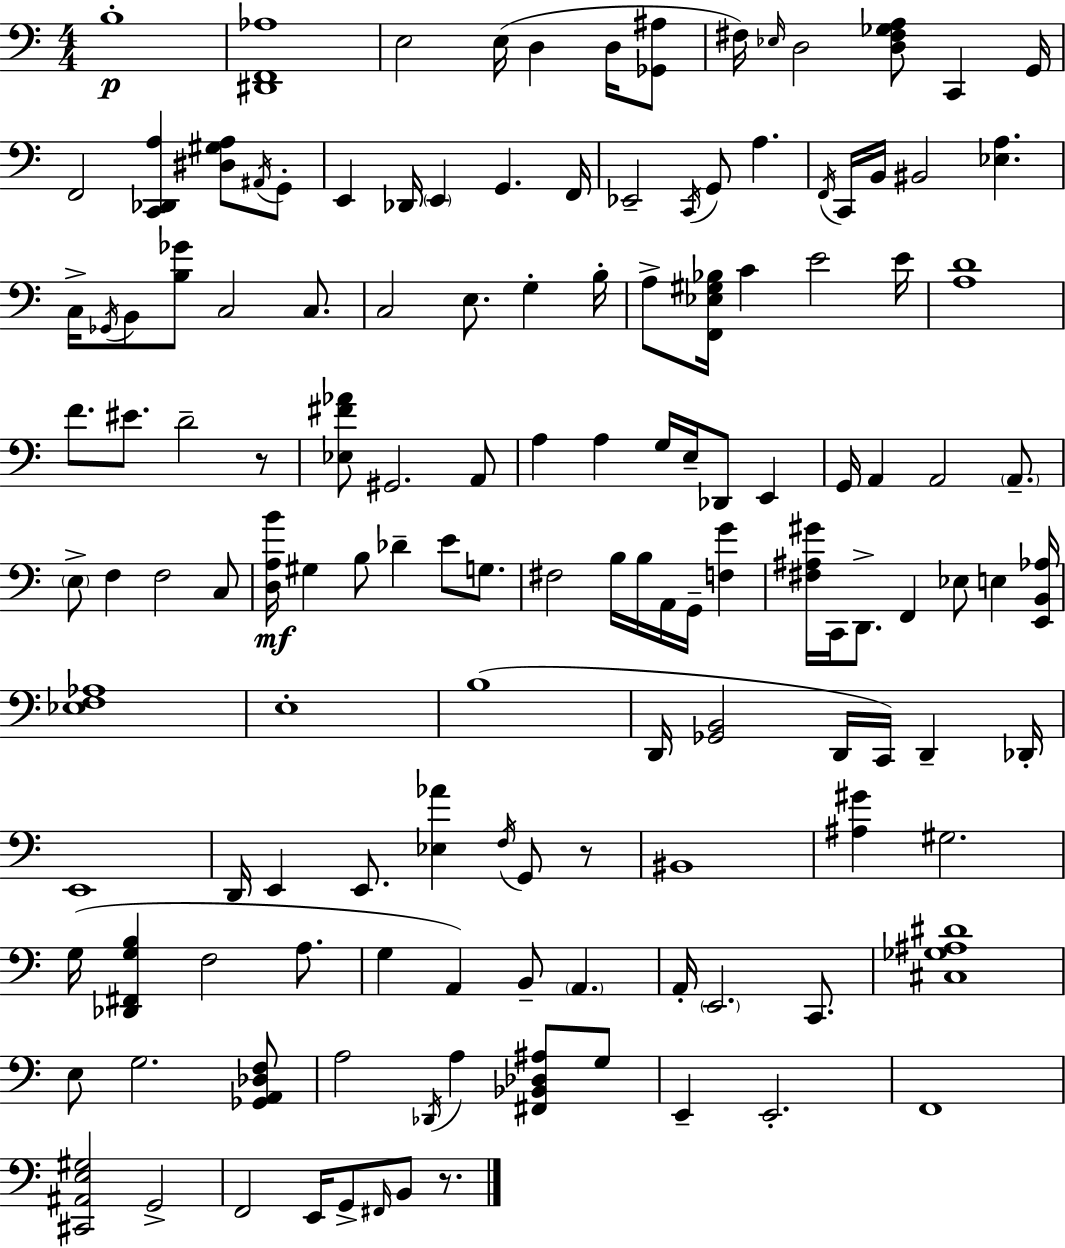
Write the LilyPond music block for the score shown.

{
  \clef bass
  \numericTimeSignature
  \time 4/4
  \key c \major
  b1-.\p | <dis, f, aes>1 | e2 e16( d4 d16 <ges, ais>8 | fis16) \grace { ees16 } d2 <d fis ges a>8 c,4 g,16 | \break f,2 <c, des, a>4 <dis gis a>8 \acciaccatura { ais,16 } g,8-. | e,4 des,16 \parenthesize e,4 g,4. f,16 | ees,2-- \acciaccatura { c,16 } g,8 a4. | \acciaccatura { f,16 } c,16 b,16 bis,2 <ees a>4. | \break c16-> \acciaccatura { ges,16 } b,8 <b ges'>8 c2 c8. | c2 e8. g4-. b16-. | a8-> <f, ees gis bes>16 c'4 e'2 e'16 | <a d'>1 | \break f'8. eis'8. d'2-- r8 | <ees fis' aes'>8 gis,2. a,8 | a4 a4 g16 e16-- des,8 e,4 | g,16 a,4 a,2 \parenthesize a,8.-- | \break \parenthesize e8-> f4 f2 c8 | <d a b'>16\mf gis4 b8 des'4-- e'8 g8. | fis2 b16 b16 a,16 g,16-- <f g'>4 | <fis ais gis'>16 c,16 d,8.-> f,4 ees8 e4 <e, b, aes>16 | \break <ees f aes>1 | e1-. | b1( | d,16 <ges, b,>2 d,16 c,16) d,4-- des,16-. | \break e,1 | d,16 e,4 e,8. <ees aes'>4 \acciaccatura { f16 } g,8 r8 | bis,1 | <ais gis'>4 gis2. | \break g16( <des, fis, g b>4 f2 a8. | g4 a,4) b,8-- \parenthesize a,4. | a,16-. \parenthesize e,2. c,8. | <cis ges ais dis'>1 | \break e8 g2. <ges, a, des f>8 | a2 \acciaccatura { des,16 } a4 <fis, bes, des ais>8 g8 | e,4-- e,2.-. | f,1 | \break <cis, ais, e gis>2 g,2-> | f,2 e,16 g,8-> \grace { fis,16 } b,8 r8. | \bar "|."
}